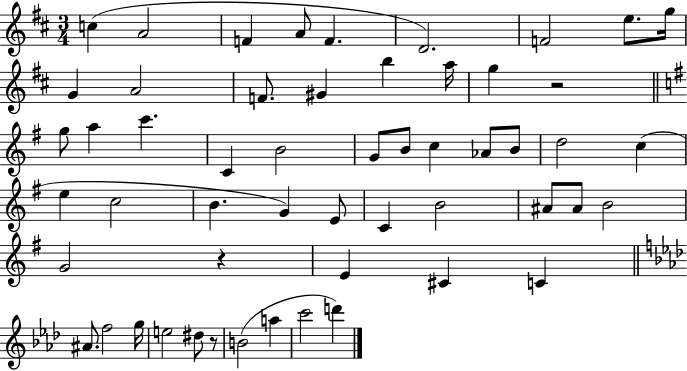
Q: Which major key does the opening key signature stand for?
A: D major